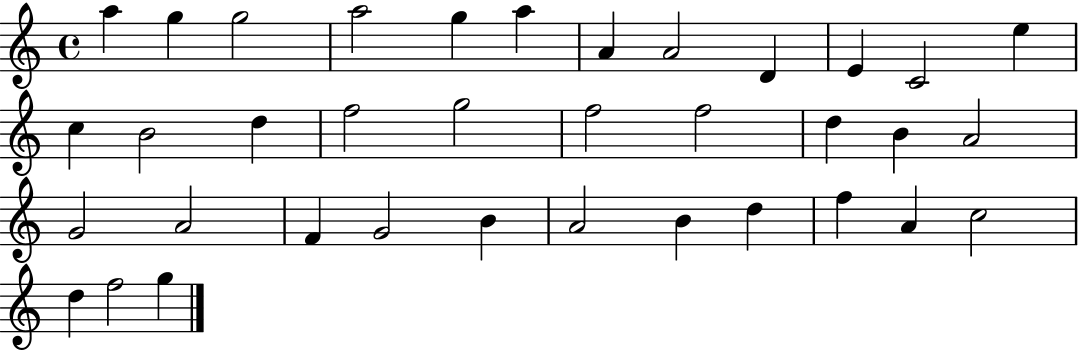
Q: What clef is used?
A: treble